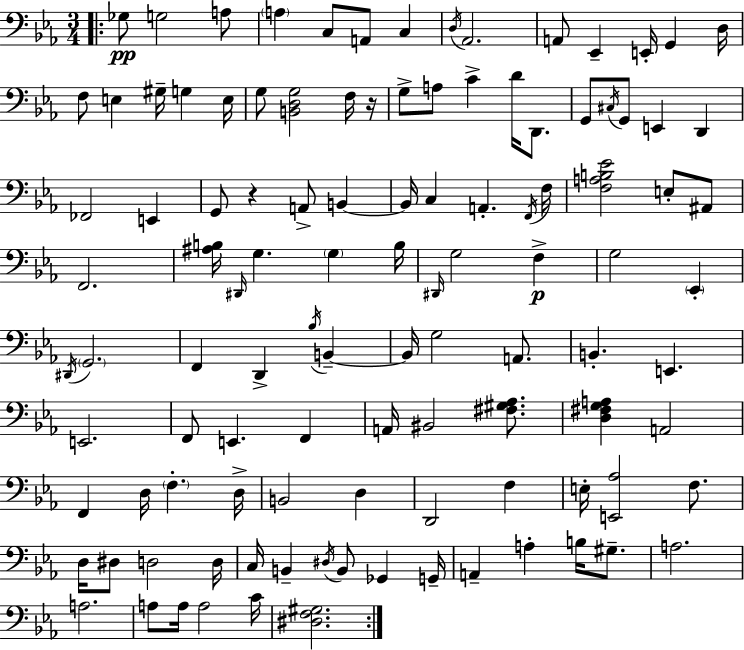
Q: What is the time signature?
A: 3/4